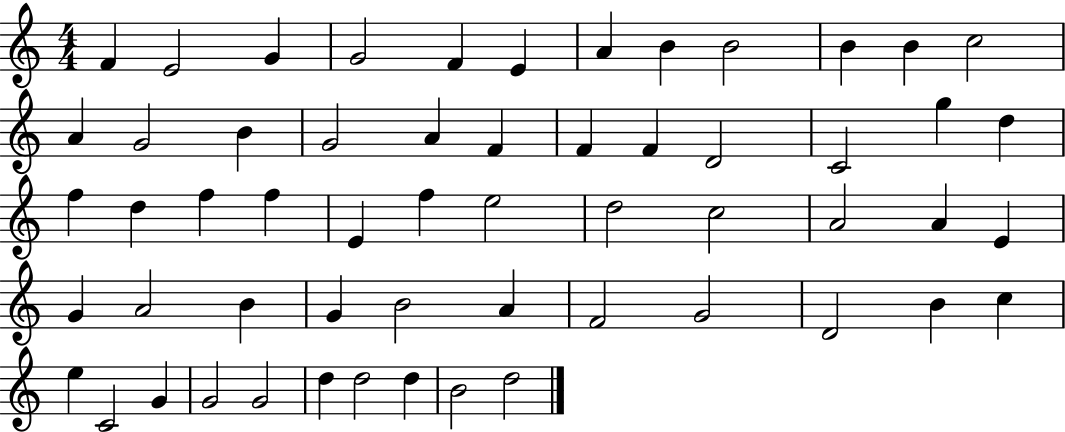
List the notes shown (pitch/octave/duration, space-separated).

F4/q E4/h G4/q G4/h F4/q E4/q A4/q B4/q B4/h B4/q B4/q C5/h A4/q G4/h B4/q G4/h A4/q F4/q F4/q F4/q D4/h C4/h G5/q D5/q F5/q D5/q F5/q F5/q E4/q F5/q E5/h D5/h C5/h A4/h A4/q E4/q G4/q A4/h B4/q G4/q B4/h A4/q F4/h G4/h D4/h B4/q C5/q E5/q C4/h G4/q G4/h G4/h D5/q D5/h D5/q B4/h D5/h